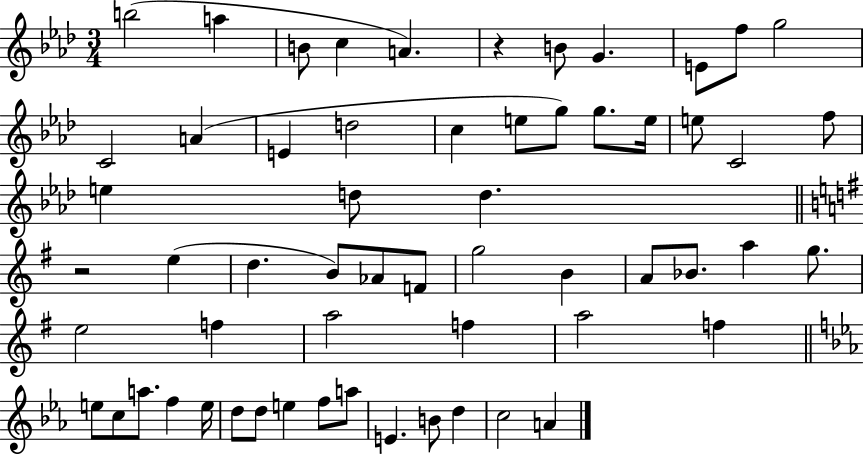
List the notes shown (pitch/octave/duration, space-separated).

B5/h A5/q B4/e C5/q A4/q. R/q B4/e G4/q. E4/e F5/e G5/h C4/h A4/q E4/q D5/h C5/q E5/e G5/e G5/e. E5/s E5/e C4/h F5/e E5/q D5/e D5/q. R/h E5/q D5/q. B4/e Ab4/e F4/e G5/h B4/q A4/e Bb4/e. A5/q G5/e. E5/h F5/q A5/h F5/q A5/h F5/q E5/e C5/e A5/e. F5/q E5/s D5/e D5/e E5/q F5/e A5/e E4/q. B4/e D5/q C5/h A4/q